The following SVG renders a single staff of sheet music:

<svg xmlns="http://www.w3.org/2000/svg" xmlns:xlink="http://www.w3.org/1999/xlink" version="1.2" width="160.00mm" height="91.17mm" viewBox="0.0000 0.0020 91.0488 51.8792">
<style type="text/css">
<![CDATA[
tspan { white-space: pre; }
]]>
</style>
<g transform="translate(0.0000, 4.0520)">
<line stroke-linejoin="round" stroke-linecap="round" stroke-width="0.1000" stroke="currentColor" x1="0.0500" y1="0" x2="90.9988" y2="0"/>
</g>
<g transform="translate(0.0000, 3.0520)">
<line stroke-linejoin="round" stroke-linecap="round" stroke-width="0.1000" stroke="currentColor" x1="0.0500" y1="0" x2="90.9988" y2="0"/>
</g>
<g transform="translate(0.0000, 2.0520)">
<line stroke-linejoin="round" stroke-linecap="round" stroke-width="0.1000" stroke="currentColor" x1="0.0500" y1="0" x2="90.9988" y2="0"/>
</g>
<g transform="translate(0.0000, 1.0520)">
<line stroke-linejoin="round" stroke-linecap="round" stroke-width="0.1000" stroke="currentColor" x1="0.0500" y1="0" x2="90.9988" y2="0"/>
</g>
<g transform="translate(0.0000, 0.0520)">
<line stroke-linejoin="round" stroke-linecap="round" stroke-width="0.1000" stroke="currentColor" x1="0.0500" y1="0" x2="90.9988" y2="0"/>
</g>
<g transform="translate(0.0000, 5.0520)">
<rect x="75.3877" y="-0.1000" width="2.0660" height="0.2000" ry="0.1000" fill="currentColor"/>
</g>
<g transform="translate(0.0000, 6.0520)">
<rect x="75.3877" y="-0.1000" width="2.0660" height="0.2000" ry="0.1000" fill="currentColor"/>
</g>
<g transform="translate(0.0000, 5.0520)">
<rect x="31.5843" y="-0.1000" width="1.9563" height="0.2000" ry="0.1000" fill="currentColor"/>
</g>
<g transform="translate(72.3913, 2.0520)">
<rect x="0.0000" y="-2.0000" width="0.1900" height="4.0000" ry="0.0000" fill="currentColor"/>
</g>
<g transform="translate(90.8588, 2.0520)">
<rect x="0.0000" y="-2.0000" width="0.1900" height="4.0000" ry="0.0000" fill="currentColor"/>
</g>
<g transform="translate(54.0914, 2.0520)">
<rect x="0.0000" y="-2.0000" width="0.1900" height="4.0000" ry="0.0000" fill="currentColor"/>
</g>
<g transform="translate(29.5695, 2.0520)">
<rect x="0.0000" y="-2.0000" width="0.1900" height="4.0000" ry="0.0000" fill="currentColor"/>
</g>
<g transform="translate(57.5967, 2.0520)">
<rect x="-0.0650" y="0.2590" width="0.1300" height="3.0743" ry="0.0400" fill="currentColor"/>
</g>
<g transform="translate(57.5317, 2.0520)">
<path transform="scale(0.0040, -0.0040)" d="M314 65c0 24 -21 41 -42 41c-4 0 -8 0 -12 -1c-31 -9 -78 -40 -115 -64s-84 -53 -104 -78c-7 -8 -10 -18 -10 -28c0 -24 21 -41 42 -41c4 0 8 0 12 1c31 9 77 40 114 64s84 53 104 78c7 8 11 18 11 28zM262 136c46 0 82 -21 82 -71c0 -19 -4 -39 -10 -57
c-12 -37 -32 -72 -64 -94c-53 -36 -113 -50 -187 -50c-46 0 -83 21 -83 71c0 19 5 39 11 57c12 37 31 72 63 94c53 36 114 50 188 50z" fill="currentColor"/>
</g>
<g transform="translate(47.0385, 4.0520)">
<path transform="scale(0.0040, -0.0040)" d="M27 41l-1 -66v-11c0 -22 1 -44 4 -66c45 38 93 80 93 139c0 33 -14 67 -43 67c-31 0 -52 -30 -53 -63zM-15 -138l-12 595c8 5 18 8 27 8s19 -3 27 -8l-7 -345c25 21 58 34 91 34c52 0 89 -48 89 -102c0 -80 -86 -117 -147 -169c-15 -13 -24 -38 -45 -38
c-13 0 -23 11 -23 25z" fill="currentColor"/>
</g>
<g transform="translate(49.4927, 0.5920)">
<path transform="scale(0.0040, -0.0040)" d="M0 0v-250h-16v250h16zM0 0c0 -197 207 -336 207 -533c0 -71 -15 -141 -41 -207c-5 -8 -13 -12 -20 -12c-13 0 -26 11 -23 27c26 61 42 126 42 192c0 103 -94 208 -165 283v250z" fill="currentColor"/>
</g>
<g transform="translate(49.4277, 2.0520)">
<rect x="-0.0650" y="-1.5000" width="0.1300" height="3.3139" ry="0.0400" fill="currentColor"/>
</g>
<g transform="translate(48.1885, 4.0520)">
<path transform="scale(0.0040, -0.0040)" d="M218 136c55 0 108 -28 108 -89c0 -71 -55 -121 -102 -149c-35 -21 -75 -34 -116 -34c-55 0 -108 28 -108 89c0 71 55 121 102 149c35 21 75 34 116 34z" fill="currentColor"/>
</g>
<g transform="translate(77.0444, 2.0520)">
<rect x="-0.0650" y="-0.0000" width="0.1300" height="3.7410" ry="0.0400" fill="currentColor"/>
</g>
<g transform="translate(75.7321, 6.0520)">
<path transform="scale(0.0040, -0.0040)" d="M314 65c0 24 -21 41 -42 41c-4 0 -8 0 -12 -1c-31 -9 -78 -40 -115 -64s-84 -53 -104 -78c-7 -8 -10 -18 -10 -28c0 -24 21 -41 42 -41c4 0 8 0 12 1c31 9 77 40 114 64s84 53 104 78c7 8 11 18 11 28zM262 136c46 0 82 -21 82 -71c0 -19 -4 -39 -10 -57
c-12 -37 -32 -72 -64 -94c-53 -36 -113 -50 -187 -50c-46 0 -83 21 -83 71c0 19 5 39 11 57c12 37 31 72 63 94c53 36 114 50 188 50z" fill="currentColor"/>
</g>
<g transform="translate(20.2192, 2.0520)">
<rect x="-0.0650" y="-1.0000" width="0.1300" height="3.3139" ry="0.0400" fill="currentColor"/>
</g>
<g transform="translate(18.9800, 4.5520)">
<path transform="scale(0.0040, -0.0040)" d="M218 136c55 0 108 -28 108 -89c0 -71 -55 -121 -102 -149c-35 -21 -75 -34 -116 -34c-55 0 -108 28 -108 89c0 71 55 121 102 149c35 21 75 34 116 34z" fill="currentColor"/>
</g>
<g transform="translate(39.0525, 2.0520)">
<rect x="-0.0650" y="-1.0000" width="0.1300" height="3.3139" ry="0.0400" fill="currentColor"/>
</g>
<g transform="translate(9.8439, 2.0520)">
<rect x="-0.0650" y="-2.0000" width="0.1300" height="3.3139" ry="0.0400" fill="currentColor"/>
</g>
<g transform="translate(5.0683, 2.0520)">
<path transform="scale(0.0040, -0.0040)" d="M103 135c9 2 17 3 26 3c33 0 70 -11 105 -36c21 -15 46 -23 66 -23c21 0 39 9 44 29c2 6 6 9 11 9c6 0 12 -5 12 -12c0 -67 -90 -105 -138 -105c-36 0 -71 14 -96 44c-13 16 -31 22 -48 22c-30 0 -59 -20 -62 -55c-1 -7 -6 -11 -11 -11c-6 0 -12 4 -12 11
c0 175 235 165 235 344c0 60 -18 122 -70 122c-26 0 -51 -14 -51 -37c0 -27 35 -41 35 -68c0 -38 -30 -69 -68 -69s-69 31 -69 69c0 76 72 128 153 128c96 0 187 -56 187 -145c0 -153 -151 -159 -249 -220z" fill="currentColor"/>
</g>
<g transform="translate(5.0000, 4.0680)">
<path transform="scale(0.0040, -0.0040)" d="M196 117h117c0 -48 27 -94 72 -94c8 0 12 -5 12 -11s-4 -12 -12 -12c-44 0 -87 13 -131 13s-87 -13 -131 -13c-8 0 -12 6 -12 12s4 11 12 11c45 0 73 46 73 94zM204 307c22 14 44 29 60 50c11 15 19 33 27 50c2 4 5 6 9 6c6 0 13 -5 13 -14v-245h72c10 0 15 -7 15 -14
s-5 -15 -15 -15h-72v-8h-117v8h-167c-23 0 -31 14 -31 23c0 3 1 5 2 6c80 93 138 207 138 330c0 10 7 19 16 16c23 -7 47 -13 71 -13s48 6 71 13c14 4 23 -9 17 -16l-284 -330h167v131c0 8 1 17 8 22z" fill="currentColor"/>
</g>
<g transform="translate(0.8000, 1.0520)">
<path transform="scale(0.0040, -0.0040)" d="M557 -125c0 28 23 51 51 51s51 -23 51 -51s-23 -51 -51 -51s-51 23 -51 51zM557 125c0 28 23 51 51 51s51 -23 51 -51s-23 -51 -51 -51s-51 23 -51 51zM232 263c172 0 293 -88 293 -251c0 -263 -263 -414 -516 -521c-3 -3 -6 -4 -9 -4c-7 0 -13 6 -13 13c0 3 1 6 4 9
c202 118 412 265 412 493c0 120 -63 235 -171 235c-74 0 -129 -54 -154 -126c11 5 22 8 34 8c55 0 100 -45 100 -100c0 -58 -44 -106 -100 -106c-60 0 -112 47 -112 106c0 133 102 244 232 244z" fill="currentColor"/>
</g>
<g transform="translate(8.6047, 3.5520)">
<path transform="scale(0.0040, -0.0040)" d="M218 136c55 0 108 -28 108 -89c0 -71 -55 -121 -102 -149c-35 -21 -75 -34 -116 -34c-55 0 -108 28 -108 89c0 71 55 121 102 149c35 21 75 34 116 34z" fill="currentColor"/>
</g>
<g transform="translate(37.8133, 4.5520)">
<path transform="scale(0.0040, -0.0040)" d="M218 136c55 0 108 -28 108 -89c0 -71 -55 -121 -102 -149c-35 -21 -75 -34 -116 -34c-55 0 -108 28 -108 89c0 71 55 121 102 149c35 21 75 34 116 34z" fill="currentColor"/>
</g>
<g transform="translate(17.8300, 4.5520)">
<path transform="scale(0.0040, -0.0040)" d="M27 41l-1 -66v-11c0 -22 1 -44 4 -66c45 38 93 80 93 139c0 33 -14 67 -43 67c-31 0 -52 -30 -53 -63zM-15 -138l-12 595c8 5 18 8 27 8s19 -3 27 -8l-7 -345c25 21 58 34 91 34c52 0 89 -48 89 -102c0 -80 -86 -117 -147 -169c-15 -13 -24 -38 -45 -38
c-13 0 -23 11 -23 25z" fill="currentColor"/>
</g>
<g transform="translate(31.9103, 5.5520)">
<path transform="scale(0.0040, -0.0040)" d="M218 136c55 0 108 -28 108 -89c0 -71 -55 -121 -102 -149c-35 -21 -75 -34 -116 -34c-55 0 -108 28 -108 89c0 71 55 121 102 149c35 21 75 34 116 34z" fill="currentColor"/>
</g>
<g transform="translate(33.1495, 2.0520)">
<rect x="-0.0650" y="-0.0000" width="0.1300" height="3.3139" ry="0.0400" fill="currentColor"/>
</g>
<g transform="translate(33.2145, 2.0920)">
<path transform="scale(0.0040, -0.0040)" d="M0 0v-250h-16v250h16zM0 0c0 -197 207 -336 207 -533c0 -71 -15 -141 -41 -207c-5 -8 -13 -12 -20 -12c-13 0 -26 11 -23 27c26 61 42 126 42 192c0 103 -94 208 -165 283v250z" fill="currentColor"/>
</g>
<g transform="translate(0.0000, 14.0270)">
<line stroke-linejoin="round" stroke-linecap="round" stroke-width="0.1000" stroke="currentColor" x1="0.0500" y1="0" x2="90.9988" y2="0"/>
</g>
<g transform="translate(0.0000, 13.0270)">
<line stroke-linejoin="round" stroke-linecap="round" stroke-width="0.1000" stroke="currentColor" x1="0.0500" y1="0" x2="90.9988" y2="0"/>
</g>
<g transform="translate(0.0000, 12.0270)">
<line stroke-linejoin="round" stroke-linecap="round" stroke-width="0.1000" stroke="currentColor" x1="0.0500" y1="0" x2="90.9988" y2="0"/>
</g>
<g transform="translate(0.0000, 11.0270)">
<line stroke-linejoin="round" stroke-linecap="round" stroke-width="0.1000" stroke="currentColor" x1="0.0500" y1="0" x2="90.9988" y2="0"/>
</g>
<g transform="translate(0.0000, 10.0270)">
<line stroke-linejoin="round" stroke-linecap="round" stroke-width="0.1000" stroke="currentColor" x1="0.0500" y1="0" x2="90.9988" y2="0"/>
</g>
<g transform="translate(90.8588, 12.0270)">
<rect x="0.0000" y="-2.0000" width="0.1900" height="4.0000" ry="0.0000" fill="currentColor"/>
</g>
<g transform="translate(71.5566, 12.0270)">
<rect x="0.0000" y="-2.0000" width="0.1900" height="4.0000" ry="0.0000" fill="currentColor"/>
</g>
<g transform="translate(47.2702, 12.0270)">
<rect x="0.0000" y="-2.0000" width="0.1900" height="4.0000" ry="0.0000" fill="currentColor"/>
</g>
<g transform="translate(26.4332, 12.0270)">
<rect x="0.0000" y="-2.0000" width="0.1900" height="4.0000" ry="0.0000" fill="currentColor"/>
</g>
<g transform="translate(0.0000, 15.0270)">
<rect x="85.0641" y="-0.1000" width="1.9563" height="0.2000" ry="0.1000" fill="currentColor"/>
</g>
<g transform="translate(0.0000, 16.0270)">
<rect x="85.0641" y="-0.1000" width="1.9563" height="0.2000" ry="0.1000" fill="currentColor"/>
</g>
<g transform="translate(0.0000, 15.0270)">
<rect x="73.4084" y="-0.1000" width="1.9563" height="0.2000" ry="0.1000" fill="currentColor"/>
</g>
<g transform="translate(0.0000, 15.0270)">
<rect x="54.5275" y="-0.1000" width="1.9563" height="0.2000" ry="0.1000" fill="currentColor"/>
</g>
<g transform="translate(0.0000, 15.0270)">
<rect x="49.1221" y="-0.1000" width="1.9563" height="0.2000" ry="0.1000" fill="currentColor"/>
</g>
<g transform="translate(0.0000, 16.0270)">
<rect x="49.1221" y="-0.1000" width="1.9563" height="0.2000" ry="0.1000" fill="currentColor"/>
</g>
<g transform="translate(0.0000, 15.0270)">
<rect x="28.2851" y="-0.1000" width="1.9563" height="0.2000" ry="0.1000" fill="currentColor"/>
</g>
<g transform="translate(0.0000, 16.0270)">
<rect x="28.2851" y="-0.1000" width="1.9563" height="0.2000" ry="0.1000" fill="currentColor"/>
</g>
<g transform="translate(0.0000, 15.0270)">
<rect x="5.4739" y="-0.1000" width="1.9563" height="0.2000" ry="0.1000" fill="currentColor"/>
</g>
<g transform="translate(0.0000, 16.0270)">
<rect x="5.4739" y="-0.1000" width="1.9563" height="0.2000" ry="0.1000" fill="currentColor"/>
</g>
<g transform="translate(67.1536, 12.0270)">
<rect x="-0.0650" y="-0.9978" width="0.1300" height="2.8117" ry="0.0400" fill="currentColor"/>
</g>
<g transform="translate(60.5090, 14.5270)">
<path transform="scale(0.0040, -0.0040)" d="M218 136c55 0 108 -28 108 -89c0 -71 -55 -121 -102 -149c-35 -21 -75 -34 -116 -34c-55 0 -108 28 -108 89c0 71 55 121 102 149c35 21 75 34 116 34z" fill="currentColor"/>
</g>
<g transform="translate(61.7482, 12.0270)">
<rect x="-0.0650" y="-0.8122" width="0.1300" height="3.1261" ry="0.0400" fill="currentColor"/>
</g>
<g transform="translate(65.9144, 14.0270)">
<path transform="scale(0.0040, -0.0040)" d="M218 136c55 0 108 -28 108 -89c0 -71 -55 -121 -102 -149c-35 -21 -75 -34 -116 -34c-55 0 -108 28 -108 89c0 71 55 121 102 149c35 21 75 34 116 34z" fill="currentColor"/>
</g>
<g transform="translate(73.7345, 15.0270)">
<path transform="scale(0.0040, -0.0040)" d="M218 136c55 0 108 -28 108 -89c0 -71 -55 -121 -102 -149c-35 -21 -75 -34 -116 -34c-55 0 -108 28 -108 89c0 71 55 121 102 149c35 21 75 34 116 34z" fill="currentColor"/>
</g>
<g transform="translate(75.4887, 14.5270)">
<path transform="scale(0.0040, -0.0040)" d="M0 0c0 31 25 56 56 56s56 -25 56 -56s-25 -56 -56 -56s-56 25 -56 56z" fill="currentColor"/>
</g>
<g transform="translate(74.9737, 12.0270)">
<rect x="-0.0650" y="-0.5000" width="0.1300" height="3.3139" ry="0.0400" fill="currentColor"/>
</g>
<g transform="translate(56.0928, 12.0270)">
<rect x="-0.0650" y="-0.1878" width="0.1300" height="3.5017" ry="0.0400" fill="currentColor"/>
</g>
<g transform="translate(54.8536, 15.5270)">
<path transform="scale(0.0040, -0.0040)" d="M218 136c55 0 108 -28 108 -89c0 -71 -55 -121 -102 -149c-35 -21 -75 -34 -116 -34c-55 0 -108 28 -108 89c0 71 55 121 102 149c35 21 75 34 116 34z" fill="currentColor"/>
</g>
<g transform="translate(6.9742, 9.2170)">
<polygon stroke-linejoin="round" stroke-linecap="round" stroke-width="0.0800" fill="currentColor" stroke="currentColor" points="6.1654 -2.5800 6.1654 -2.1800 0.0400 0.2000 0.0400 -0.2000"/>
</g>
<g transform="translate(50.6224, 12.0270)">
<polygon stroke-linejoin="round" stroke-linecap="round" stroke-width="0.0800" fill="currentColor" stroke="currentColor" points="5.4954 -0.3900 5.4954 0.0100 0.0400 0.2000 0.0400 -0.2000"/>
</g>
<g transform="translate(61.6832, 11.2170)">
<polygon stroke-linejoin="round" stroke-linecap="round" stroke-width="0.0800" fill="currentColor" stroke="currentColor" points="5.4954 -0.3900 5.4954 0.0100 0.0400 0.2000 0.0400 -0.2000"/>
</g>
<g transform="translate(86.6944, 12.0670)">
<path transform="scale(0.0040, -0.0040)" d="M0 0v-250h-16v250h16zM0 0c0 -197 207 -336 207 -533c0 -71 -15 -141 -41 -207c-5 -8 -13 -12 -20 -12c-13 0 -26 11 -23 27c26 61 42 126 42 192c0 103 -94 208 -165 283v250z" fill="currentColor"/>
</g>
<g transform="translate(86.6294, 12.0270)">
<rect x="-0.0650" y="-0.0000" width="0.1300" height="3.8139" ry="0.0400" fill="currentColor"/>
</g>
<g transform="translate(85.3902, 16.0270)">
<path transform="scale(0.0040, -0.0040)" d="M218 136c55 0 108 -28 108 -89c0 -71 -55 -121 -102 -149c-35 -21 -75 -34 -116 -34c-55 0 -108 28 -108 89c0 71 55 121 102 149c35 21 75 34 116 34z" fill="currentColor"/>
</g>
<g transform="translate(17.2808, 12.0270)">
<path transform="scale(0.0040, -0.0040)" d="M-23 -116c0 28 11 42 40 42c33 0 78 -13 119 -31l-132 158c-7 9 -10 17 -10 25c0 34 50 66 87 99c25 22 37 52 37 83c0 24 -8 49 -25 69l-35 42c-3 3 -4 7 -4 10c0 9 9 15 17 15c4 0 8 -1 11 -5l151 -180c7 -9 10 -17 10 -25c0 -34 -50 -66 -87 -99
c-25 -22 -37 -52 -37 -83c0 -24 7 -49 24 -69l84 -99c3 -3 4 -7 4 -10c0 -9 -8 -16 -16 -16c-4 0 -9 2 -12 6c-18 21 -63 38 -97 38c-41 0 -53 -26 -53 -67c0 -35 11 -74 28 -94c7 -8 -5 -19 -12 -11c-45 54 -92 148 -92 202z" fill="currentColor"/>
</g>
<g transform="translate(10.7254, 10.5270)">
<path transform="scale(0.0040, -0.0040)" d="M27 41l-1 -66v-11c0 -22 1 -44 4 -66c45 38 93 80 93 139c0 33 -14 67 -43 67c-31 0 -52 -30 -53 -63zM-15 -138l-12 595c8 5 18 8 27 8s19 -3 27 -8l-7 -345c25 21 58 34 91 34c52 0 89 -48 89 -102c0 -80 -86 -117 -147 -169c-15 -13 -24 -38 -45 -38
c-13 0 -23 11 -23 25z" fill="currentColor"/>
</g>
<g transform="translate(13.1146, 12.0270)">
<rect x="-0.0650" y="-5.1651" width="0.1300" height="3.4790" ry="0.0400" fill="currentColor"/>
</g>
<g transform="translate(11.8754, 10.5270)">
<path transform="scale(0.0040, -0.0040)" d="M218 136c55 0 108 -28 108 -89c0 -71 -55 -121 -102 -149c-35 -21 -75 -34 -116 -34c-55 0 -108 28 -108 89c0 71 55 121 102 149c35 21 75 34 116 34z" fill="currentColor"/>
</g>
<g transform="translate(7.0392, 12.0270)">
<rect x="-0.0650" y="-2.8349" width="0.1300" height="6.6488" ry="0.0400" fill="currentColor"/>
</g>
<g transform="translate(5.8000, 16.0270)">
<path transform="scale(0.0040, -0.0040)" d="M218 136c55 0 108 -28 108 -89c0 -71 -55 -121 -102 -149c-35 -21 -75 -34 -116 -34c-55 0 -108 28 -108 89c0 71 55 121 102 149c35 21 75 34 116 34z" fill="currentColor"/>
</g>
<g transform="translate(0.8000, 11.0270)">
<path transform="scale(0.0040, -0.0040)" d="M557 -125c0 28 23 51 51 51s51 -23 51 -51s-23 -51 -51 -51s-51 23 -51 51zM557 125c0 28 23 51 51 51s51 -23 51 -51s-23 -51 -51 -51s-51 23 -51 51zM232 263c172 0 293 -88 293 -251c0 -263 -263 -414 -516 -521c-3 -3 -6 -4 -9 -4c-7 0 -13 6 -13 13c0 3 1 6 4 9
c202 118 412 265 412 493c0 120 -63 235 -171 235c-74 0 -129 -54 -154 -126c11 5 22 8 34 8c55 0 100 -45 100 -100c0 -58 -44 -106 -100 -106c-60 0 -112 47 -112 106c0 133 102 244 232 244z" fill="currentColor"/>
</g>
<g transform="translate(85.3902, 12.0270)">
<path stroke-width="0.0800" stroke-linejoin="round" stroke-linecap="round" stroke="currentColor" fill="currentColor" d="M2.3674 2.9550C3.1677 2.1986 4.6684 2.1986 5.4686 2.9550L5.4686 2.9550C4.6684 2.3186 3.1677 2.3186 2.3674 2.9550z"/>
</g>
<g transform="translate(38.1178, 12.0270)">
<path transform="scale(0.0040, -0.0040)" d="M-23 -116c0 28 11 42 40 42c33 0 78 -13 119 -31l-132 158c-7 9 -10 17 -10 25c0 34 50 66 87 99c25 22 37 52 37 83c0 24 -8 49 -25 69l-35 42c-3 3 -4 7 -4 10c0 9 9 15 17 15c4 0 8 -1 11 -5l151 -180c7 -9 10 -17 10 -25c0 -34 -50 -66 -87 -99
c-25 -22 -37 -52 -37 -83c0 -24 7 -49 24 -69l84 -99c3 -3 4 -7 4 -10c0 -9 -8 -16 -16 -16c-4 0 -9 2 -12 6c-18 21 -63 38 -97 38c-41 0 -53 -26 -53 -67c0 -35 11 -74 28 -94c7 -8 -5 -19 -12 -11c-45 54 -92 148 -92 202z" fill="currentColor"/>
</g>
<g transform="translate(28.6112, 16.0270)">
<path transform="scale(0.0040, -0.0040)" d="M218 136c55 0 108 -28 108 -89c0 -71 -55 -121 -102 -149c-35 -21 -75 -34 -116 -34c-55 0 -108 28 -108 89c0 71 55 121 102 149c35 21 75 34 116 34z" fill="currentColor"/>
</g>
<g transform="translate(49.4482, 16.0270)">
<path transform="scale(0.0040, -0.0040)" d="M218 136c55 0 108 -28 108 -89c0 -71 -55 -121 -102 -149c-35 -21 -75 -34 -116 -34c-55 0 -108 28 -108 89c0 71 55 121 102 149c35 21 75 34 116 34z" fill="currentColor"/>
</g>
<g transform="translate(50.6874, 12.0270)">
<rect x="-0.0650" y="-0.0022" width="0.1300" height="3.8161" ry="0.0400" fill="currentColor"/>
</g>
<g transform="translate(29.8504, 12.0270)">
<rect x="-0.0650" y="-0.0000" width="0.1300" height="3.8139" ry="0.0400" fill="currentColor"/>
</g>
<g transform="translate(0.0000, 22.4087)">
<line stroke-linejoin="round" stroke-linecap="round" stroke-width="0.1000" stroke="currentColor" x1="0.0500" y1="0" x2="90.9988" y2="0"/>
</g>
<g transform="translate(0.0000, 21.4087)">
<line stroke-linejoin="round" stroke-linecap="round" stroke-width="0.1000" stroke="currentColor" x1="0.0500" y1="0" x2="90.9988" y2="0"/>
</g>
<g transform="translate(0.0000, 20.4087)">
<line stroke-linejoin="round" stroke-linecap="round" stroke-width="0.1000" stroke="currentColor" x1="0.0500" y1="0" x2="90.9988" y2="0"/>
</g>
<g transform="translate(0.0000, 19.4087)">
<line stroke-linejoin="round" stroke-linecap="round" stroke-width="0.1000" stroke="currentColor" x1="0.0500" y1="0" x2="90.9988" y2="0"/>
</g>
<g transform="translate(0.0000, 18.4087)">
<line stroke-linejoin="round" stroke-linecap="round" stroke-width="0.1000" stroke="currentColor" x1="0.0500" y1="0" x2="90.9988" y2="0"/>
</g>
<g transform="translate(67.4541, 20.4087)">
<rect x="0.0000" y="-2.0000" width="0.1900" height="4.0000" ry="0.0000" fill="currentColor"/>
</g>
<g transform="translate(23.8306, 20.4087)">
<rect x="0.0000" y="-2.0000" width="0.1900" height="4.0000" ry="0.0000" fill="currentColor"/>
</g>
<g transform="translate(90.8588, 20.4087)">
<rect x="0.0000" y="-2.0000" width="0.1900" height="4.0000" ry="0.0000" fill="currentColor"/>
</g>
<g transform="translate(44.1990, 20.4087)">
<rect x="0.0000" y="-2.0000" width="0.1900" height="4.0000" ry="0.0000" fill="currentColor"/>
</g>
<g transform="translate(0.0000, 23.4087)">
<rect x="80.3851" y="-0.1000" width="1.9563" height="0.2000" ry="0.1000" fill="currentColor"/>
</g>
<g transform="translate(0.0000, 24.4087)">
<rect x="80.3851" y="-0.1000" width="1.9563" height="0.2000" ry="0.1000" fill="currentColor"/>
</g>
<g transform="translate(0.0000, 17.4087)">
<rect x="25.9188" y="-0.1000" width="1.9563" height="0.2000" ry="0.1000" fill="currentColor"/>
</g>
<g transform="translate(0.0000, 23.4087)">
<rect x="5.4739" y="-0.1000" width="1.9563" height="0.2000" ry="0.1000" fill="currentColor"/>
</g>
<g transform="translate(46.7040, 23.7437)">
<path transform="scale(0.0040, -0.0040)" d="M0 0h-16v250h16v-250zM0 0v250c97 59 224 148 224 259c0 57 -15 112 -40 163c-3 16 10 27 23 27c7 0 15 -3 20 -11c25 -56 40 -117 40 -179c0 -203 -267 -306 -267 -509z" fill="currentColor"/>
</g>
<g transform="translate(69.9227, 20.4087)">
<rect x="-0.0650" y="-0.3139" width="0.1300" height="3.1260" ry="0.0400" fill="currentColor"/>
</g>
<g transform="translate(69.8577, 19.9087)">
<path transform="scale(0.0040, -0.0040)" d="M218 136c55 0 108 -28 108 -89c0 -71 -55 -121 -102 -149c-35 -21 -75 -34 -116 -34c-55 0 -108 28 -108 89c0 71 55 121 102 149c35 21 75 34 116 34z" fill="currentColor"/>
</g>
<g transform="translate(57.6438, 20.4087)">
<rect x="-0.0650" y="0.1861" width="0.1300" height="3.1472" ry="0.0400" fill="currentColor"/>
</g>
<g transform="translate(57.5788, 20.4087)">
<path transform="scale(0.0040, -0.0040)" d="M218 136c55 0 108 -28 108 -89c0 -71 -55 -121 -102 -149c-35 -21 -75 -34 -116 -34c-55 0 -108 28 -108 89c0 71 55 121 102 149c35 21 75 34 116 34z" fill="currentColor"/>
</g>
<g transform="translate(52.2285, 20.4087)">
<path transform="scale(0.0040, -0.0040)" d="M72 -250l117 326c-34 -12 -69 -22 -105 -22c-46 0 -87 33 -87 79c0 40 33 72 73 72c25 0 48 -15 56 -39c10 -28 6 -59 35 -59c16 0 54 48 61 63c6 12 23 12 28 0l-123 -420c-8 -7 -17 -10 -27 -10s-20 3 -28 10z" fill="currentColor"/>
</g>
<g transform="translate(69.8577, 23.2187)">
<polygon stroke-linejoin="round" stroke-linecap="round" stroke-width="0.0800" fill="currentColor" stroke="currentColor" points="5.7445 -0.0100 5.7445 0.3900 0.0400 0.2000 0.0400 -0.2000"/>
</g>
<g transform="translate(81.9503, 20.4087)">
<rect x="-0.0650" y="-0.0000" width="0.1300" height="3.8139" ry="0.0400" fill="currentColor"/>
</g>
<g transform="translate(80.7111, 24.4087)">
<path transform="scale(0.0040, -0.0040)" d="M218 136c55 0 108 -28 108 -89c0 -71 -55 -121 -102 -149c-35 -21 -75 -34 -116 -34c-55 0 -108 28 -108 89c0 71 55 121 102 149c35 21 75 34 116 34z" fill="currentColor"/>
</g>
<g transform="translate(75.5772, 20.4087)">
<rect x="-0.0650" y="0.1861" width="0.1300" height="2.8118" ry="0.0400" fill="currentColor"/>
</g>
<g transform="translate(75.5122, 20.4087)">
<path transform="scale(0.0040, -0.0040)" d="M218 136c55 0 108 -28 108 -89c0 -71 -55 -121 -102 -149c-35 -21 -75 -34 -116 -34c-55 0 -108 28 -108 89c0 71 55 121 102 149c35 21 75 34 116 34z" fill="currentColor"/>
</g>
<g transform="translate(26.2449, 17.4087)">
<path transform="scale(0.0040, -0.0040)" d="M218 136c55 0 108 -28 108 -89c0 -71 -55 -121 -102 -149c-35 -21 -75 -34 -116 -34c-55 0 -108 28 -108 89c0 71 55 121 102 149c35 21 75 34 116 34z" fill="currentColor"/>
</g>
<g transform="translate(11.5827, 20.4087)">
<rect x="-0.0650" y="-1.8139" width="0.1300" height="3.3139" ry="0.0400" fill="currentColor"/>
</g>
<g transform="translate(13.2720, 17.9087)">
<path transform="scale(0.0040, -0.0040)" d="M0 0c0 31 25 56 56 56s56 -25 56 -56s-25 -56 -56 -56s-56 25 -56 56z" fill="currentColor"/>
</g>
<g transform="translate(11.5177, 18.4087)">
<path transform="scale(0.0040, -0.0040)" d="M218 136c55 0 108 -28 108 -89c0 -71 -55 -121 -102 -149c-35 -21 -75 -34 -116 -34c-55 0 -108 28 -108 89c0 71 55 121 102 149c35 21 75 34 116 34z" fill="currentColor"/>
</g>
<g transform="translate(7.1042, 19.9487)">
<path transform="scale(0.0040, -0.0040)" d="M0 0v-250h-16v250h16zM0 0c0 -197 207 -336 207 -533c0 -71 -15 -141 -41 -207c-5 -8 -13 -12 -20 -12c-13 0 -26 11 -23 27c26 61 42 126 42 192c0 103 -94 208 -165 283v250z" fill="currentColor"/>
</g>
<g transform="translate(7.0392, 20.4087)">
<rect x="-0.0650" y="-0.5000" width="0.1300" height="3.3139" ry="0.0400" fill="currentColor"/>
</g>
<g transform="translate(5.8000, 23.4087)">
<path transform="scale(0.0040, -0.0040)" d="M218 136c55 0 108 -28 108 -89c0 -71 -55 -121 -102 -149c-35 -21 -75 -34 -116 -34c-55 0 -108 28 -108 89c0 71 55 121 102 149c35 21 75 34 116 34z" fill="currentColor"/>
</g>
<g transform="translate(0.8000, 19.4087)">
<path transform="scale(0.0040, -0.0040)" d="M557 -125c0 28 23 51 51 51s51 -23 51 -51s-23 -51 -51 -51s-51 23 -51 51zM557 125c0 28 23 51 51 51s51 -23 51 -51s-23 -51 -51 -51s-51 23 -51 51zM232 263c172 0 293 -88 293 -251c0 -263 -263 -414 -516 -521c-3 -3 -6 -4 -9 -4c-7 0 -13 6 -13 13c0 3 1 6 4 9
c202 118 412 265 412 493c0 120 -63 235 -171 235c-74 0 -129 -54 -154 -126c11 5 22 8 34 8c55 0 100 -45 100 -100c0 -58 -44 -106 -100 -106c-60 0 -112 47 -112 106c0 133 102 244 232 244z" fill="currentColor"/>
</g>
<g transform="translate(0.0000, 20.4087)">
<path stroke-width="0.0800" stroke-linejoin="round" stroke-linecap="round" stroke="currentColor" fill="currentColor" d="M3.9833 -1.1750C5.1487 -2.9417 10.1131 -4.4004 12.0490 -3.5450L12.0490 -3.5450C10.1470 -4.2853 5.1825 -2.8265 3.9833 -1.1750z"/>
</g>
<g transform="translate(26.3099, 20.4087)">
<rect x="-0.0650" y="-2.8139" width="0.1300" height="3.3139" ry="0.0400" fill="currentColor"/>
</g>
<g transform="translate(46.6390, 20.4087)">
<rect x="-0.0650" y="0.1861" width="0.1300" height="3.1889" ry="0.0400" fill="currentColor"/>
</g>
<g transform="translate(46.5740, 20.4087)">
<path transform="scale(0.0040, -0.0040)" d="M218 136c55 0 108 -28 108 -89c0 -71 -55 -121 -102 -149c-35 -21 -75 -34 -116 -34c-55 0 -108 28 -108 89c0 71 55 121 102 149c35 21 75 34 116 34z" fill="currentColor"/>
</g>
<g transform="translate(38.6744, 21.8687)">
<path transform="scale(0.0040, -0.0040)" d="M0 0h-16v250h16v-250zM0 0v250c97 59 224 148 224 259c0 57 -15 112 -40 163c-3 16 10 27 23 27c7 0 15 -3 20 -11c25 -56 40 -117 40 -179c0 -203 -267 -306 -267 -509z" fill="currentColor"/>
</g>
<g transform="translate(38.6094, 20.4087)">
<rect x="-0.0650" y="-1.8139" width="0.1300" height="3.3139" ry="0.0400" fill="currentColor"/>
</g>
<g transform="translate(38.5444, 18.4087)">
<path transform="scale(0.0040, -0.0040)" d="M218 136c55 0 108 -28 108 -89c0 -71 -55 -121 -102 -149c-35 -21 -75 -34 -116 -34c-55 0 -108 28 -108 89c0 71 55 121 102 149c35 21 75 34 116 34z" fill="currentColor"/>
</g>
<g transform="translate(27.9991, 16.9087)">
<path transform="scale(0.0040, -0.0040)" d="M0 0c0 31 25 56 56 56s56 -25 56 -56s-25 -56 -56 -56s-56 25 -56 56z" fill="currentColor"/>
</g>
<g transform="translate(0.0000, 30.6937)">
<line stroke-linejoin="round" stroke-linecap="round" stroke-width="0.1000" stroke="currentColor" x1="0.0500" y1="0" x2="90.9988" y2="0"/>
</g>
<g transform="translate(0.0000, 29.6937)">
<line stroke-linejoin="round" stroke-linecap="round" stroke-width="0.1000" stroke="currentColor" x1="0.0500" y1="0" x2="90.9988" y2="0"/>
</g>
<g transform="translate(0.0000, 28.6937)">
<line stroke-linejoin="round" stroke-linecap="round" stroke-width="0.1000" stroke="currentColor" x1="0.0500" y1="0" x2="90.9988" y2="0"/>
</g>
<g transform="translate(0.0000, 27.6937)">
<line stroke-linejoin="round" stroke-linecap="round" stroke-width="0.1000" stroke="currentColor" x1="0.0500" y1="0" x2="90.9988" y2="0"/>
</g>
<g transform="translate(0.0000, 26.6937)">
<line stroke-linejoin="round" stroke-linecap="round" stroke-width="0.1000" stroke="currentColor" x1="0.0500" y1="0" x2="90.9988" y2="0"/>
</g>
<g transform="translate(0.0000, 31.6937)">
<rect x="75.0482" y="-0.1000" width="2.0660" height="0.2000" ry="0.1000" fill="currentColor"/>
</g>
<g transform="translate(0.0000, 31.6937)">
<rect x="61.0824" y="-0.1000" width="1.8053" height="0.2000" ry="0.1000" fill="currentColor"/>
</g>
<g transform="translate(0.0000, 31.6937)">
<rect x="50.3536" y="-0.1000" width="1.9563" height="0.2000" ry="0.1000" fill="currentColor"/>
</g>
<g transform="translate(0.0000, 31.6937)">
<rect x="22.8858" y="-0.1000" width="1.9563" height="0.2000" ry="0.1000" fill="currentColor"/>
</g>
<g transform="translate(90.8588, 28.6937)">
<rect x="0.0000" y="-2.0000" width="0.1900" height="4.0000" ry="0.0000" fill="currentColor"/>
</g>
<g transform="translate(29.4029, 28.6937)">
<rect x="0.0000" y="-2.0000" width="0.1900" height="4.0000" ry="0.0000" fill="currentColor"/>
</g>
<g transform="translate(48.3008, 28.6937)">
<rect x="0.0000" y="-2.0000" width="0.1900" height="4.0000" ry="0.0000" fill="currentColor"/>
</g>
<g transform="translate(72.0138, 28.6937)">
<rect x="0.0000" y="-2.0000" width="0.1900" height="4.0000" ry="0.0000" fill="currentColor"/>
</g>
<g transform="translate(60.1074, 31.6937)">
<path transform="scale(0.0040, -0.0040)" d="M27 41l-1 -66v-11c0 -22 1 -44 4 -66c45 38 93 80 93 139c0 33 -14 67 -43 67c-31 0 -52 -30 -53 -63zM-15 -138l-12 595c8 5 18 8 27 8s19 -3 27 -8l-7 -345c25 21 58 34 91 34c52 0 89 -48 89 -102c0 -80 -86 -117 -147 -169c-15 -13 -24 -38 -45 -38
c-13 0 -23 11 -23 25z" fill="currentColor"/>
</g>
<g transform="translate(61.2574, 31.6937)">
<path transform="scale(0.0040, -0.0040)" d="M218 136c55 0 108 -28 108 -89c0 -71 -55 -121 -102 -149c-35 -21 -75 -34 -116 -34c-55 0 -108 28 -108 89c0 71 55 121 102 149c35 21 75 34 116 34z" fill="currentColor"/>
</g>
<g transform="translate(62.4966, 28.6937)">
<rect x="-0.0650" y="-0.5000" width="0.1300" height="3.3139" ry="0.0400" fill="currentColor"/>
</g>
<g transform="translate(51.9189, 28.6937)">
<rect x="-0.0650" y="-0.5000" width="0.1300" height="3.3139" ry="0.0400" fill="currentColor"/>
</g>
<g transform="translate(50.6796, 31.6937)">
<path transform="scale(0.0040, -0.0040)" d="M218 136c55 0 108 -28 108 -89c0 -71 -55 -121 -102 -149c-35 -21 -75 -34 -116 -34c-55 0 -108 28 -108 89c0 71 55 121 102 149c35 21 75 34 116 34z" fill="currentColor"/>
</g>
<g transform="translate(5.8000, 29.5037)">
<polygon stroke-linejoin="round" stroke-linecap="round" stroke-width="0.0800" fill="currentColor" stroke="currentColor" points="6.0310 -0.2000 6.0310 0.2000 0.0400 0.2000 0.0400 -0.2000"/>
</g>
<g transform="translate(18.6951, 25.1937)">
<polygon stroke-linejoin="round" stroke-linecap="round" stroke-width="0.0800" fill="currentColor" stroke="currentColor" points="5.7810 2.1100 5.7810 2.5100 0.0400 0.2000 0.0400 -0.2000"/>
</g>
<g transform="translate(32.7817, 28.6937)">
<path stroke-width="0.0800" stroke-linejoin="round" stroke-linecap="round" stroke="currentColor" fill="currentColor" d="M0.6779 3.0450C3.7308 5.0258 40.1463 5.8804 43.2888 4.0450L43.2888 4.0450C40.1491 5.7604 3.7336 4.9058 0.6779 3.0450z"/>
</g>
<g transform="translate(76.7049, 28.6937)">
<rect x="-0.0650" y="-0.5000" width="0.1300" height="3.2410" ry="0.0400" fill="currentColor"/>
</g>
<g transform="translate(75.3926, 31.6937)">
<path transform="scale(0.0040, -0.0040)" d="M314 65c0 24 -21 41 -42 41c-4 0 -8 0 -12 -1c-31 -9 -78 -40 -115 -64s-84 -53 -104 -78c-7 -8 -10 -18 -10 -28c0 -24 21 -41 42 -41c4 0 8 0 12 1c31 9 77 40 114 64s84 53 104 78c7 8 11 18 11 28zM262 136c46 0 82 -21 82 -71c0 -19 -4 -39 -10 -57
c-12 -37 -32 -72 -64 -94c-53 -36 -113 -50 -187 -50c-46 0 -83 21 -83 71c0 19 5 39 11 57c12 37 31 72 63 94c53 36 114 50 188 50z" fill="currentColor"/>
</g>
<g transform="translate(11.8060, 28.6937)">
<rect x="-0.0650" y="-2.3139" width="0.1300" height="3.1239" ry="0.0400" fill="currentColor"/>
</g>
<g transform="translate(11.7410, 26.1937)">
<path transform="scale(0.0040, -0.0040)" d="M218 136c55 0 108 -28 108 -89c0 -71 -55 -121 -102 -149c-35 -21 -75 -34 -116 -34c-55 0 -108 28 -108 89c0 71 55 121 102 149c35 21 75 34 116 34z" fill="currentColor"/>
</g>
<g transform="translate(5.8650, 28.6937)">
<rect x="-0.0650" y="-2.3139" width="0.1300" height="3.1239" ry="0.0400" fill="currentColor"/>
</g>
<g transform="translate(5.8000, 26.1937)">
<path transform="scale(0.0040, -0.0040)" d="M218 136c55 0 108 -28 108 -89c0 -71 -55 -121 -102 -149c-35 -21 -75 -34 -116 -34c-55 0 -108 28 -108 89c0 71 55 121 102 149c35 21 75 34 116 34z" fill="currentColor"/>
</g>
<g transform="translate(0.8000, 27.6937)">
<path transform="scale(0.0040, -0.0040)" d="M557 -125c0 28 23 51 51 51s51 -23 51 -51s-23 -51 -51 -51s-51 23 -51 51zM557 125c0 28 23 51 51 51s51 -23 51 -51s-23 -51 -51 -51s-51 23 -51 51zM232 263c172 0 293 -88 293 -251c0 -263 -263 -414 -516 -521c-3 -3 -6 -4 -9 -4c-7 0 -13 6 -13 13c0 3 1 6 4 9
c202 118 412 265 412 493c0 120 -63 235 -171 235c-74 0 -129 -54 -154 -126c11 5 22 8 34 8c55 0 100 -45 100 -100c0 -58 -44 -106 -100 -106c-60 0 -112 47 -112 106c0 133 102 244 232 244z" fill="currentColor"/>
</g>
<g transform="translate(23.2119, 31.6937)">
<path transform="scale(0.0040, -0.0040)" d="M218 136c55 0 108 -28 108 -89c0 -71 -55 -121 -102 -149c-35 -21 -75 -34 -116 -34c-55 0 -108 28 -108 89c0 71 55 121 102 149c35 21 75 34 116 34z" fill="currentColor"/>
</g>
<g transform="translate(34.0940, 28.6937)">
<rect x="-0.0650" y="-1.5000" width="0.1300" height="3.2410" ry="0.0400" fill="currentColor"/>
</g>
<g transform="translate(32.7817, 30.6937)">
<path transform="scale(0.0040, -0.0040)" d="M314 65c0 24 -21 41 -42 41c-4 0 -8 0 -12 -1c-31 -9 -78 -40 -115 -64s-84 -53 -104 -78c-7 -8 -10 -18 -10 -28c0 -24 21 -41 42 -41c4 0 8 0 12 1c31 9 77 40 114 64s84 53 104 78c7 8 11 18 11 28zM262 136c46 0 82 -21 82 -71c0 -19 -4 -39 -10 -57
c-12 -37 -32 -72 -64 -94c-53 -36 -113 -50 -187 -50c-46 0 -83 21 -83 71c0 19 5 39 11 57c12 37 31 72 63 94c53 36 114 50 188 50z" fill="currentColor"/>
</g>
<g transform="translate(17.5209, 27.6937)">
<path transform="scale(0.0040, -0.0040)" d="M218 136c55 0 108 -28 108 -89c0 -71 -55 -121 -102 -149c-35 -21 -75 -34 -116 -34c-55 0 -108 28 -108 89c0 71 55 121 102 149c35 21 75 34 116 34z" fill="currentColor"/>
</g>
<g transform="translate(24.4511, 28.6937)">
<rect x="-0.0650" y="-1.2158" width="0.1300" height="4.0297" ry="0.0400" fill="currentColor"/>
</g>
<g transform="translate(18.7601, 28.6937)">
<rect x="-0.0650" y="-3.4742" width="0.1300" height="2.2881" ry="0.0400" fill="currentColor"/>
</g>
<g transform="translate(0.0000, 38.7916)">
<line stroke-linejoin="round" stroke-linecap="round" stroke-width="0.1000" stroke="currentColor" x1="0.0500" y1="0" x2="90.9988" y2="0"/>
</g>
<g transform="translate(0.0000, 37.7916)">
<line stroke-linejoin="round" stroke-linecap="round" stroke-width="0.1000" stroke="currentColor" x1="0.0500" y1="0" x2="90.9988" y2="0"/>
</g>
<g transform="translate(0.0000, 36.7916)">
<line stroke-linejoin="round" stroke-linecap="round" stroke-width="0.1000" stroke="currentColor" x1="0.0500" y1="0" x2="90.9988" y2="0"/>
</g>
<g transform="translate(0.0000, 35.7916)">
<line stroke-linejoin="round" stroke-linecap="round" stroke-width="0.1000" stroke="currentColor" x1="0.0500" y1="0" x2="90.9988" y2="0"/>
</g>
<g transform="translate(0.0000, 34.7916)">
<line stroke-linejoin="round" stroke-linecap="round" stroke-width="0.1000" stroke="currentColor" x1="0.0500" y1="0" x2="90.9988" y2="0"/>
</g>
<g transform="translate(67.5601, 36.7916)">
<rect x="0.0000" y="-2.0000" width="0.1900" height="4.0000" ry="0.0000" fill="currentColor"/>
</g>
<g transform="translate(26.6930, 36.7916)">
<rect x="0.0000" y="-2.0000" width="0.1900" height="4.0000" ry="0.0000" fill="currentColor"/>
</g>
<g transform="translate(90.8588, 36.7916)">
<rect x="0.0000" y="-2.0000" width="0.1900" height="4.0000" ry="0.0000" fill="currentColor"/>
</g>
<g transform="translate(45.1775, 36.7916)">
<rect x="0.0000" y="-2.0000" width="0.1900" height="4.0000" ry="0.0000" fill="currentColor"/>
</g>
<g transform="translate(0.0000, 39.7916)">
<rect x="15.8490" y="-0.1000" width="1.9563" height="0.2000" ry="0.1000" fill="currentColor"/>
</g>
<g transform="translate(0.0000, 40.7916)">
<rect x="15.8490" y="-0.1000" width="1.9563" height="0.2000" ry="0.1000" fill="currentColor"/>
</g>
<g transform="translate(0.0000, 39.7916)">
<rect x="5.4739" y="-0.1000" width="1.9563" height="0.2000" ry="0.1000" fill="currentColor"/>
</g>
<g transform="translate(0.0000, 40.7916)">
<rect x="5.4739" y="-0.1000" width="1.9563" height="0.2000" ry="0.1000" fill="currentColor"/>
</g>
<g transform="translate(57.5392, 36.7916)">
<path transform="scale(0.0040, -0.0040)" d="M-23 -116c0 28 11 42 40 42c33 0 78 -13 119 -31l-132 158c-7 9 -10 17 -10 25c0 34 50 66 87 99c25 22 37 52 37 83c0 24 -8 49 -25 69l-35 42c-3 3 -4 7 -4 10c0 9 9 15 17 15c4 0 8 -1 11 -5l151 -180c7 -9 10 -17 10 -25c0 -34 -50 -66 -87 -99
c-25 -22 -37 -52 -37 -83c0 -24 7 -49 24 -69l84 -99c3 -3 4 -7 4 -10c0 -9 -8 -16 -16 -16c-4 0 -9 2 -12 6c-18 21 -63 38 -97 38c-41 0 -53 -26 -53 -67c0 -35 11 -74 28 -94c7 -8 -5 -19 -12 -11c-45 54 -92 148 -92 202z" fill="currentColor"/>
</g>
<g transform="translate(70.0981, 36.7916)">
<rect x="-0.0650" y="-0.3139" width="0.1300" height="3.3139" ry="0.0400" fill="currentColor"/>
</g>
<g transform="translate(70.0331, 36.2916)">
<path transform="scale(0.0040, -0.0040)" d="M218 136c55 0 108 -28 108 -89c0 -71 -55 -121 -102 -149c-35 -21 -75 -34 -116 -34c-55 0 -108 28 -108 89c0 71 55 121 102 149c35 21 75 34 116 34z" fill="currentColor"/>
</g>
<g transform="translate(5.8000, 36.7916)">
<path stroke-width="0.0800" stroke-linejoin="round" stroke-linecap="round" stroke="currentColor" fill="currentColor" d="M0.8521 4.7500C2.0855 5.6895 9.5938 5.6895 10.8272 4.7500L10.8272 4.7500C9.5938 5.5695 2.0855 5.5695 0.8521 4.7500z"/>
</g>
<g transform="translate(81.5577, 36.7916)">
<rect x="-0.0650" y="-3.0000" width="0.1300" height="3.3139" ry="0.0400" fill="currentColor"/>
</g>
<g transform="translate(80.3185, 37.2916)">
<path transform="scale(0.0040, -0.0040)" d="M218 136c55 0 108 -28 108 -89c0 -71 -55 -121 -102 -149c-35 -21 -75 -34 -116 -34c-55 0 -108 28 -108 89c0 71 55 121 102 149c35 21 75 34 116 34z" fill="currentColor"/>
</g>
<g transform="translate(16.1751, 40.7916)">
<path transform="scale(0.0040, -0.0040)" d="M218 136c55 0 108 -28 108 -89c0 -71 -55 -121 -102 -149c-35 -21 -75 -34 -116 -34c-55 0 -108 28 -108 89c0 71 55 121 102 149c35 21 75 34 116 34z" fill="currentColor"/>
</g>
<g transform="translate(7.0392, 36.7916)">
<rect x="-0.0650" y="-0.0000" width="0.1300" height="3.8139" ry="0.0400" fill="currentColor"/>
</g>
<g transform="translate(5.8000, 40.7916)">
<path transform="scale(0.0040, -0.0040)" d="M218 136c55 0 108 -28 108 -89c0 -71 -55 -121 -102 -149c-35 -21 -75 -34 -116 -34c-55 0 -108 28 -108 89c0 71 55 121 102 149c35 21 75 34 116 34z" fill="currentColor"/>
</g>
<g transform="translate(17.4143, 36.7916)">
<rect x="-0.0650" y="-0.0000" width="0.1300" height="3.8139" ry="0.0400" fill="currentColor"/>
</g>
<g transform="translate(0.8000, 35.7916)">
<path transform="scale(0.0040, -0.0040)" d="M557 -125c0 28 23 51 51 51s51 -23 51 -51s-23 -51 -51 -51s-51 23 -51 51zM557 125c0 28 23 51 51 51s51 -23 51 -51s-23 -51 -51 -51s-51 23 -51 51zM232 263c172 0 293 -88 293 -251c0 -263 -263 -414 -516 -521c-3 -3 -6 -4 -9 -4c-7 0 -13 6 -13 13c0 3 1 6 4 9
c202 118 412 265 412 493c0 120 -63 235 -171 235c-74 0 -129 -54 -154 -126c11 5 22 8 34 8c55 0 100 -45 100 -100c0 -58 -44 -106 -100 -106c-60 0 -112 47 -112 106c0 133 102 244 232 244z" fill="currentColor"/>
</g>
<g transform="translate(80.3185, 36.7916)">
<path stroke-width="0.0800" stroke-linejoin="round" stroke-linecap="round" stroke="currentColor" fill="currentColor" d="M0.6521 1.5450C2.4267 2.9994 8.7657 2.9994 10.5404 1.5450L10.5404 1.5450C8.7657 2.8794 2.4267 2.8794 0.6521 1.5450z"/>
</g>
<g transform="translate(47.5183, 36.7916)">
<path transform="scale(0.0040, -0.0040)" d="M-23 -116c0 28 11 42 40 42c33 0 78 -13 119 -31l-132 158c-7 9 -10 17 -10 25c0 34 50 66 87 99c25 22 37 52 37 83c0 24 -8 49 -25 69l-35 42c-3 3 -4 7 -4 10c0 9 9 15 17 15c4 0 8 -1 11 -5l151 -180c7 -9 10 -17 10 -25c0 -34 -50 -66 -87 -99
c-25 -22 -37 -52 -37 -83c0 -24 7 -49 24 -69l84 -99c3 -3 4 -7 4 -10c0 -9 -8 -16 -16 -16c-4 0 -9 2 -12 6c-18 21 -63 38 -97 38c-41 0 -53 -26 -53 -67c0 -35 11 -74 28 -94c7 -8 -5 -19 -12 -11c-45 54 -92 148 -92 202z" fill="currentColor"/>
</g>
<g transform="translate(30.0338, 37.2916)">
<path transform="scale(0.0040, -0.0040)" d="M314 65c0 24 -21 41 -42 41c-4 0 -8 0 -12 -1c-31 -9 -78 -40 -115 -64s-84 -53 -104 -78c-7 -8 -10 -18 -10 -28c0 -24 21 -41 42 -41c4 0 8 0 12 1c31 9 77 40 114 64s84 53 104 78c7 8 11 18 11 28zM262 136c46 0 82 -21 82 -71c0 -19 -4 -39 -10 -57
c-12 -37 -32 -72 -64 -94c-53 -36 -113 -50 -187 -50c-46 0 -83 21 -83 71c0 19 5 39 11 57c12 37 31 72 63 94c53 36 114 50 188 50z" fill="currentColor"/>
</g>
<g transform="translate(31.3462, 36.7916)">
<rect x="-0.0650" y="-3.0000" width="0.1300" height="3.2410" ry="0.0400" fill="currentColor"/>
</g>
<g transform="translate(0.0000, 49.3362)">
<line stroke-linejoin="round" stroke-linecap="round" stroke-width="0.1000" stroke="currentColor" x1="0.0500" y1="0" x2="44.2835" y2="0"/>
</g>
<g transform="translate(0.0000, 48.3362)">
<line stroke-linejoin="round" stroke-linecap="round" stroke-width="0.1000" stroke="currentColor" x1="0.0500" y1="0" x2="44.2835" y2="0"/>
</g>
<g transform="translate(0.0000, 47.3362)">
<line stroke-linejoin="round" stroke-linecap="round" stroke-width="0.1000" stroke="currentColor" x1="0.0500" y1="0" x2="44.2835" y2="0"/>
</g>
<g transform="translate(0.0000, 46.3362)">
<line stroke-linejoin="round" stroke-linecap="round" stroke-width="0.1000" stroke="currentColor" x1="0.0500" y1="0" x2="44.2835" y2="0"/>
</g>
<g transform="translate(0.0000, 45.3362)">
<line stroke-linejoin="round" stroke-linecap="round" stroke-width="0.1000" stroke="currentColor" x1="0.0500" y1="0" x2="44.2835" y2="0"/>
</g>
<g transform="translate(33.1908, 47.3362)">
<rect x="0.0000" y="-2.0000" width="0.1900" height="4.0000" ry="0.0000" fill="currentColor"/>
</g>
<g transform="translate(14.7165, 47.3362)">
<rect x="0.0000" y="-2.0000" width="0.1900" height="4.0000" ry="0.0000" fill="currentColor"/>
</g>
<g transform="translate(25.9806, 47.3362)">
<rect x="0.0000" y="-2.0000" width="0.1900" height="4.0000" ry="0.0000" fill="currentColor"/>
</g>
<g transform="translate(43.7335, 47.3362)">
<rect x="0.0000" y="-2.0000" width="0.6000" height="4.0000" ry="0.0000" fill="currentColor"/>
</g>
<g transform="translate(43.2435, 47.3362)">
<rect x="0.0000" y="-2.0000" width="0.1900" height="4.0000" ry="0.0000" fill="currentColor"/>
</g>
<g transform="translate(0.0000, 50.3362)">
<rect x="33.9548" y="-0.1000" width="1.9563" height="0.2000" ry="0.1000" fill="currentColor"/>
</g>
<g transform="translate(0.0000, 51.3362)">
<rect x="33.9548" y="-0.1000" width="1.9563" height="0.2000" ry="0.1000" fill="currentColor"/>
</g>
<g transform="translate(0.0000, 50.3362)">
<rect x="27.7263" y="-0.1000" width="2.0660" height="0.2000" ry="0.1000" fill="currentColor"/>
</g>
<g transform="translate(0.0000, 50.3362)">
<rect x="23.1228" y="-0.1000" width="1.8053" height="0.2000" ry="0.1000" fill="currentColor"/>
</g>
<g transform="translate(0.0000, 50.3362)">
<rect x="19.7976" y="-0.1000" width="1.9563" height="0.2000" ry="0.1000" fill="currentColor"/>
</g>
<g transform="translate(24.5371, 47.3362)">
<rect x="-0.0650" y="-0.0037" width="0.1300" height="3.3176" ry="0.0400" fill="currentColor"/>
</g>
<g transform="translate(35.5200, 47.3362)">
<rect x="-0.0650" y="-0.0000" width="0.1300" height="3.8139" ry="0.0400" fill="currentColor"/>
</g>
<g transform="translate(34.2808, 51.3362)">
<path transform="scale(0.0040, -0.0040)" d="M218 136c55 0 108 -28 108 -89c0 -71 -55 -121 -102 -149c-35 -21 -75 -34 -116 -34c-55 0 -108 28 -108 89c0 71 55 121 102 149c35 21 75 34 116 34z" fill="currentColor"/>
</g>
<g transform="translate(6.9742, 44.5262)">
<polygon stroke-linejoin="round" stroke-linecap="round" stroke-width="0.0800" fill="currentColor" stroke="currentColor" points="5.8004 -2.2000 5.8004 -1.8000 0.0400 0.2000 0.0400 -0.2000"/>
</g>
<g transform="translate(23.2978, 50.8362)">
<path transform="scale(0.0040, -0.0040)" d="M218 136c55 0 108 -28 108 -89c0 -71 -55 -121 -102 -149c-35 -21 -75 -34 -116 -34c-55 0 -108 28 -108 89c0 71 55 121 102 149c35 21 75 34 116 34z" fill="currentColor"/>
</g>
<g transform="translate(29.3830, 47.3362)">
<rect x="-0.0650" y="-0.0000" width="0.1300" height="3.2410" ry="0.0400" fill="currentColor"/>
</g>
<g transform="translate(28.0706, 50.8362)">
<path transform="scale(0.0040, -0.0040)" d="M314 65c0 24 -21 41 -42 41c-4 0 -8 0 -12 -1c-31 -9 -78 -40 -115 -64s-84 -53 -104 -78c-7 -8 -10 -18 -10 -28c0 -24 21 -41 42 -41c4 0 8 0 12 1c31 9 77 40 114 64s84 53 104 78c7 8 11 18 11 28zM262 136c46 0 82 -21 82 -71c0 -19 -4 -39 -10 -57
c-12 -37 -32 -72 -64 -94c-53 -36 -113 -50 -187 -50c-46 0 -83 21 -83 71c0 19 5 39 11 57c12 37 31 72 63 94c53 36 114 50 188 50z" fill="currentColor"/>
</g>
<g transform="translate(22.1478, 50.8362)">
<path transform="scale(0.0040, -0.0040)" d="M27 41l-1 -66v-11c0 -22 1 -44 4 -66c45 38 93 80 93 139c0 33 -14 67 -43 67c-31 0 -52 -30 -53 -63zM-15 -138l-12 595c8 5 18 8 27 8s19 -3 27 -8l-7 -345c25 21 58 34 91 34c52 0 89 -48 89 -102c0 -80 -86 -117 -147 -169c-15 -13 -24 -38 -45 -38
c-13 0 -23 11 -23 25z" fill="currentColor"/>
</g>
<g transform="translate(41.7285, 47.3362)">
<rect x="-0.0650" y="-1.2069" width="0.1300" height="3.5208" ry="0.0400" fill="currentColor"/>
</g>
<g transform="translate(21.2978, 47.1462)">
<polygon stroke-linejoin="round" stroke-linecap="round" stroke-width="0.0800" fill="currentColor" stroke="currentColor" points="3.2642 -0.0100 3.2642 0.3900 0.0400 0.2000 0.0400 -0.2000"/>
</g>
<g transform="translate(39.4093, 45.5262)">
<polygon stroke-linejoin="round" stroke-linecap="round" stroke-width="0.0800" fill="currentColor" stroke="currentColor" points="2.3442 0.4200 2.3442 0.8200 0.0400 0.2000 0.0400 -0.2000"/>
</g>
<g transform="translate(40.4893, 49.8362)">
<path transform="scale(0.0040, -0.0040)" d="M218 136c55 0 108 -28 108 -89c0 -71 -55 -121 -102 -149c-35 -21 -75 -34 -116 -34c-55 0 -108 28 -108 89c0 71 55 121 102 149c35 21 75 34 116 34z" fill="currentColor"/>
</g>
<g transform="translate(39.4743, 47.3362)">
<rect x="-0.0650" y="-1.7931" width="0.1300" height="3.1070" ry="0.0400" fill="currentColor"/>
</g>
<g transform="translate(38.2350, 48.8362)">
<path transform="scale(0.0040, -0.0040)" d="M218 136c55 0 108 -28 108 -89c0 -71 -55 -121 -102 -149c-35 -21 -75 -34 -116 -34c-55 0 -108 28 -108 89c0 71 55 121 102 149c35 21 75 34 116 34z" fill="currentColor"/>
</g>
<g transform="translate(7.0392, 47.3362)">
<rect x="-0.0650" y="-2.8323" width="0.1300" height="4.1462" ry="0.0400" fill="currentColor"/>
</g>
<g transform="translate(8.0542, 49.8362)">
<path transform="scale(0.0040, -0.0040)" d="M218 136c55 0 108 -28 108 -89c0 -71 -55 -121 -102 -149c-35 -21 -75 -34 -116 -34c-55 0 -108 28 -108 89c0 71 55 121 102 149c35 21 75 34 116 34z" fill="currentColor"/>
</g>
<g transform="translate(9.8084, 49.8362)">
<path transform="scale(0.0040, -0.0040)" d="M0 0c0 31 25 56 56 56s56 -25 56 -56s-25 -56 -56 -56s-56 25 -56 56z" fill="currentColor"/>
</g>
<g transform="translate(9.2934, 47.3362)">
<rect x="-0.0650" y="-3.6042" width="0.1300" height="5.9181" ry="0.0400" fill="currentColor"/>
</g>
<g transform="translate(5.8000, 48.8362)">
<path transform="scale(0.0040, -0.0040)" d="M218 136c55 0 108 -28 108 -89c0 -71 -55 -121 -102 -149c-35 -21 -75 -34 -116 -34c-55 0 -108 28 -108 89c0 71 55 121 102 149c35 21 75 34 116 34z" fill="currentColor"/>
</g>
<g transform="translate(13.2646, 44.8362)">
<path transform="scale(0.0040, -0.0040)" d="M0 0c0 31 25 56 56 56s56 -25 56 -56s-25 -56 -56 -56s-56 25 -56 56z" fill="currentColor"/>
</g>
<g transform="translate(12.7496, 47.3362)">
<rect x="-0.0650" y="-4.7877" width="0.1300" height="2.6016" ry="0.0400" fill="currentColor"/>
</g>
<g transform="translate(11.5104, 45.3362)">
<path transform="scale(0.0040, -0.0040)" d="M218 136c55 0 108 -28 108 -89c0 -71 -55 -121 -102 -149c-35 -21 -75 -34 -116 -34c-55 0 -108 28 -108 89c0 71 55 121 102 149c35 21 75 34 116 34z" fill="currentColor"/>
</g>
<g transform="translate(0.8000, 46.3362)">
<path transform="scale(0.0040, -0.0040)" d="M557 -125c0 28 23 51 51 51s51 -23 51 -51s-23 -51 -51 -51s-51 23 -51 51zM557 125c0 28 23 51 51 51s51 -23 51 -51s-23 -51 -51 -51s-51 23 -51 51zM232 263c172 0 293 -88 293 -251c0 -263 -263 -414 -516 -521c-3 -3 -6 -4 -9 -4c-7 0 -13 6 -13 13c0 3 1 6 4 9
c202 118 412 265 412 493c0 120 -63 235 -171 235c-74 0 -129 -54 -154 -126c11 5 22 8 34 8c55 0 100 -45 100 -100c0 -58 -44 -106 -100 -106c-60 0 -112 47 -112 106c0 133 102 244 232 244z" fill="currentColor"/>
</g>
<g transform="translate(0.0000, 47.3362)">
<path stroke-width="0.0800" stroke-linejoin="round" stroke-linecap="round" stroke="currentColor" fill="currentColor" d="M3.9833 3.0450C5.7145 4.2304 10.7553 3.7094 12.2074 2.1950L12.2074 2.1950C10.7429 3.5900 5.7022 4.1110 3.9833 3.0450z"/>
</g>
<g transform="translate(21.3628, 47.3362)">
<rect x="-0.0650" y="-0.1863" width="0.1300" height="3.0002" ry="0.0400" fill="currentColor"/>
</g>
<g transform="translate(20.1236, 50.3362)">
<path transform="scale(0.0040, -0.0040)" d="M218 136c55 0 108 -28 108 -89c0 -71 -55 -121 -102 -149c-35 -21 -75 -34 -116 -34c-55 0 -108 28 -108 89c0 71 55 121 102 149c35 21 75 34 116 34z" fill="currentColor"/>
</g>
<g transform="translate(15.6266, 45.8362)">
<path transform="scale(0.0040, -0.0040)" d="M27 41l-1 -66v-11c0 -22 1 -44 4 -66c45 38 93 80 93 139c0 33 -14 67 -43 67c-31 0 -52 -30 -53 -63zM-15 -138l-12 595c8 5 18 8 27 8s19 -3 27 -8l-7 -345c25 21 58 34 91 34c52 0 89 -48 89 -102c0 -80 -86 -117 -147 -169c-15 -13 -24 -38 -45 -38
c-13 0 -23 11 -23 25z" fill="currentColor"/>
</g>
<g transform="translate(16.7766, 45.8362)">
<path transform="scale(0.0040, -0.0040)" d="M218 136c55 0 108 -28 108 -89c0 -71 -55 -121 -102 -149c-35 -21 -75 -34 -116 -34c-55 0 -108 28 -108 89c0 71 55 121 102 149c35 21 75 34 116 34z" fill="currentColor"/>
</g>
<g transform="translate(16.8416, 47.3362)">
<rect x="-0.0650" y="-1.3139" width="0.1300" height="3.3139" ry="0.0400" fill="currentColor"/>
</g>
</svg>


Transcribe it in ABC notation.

X:1
T:
M:2/4
L:1/8
K:C clef=bass
A,,2 _F,,2 | D,, F,,2 _G,, | D,4 | C,,4 |
C,, _G, z2 | C,,2 z2 | C,, D,, F,, G,, | E,,3 (C,, |
E,, A,3) | C3 A, | D, z D,2 | E, D, C,,2 |
B, B, F, E,, | (G,,4 | E,,2 _E,,2 | E,,4) |
C,,2- C,,2 | C,4 | z2 z2 | E,2 (C,2 |
A,, F,,3/2 A,3/2) | _G,2 E,, _D,, | D,,4 | C,,2 A,, F,, |]